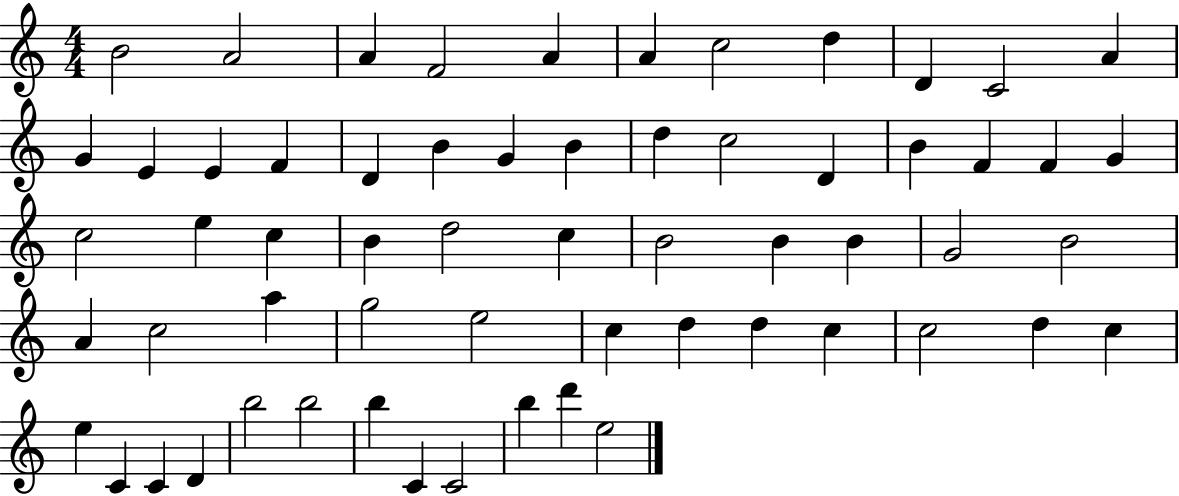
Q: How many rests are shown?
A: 0